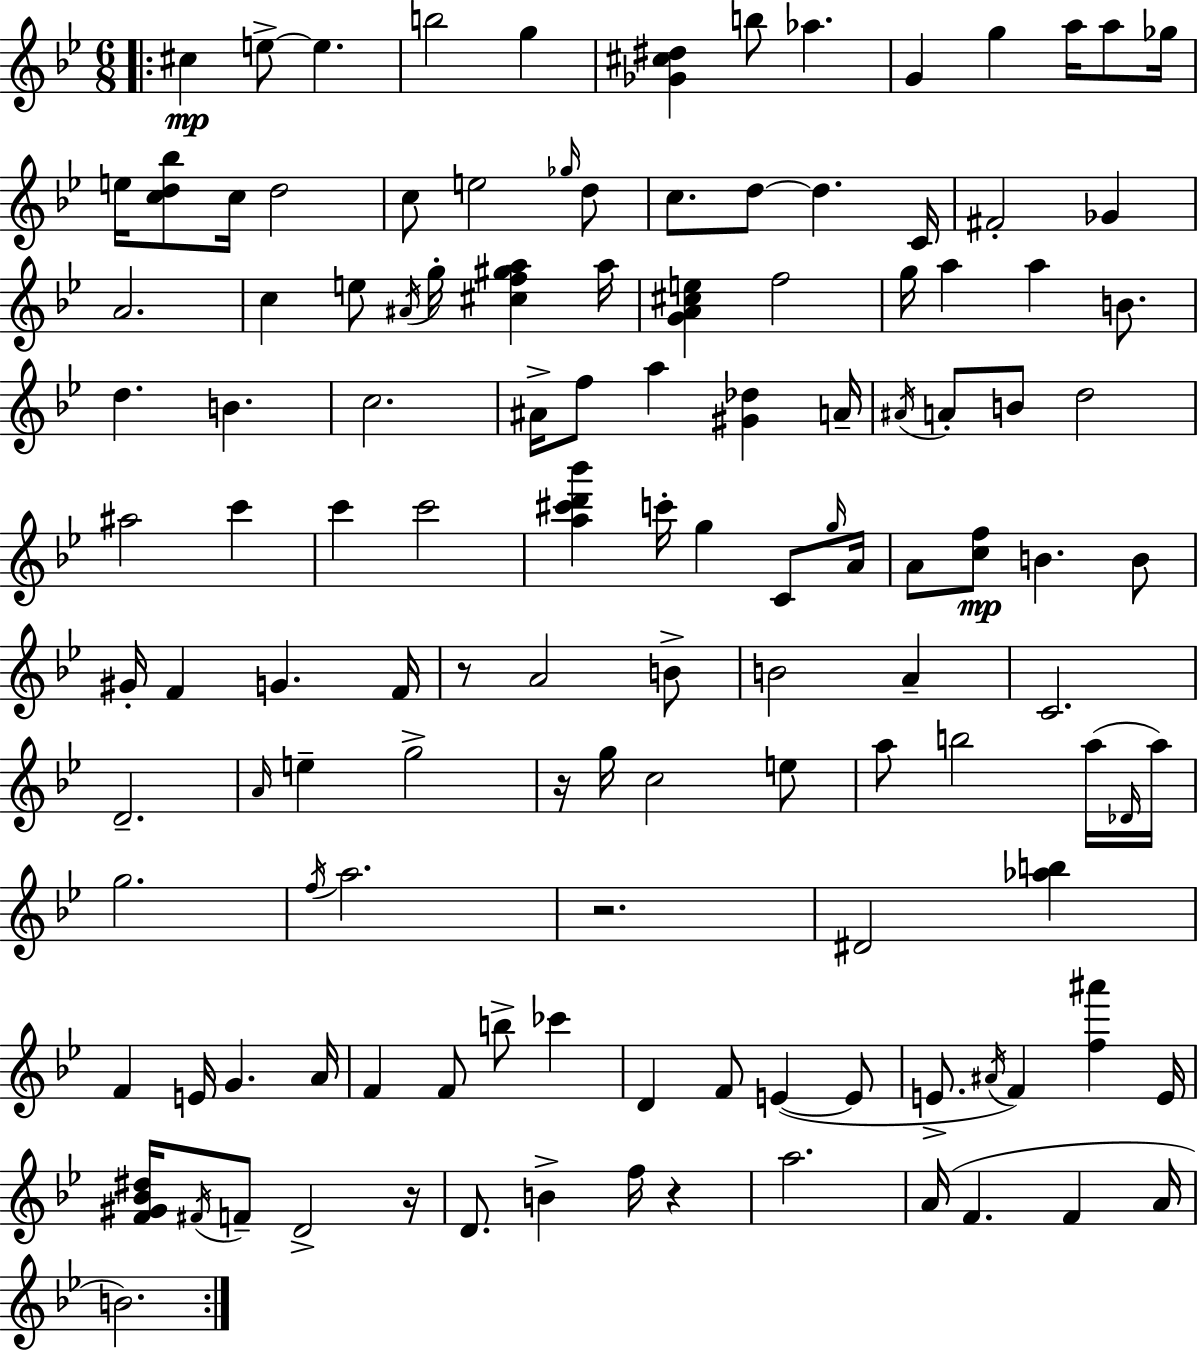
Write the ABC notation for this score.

X:1
T:
M:6/8
L:1/8
K:Bb
|: !mp!^c2 !accent!=e- =e3 | =b4 g2 | [_G^c^d]2 =b _a3 | G2 g2 a/2 a _g/2 |
=e/2 [cdb] c/2 d4 | c =e4 {_g/2} d | c3/2 d- d3 C/2 | .^F4 _G2 |
A6 | c2 =e {/^A/2} .g/2 [^cf^g=a]2 =a/2 | [GA^c=e]2 f4 | g/2 a2 a2 =B3/2 |
d3 =B3 | c6 | !accent!^A/2 f =a2 [^G_d]2 !tenuto!=A/2 | {/^A/2} .=A =B d4 |
^a4 c'2 | c'2 c'4 | [a^c'd'b']2 .=c'/2 g2 =C {g/2} A/2 | A !mp![cf] =B3 =B |
.^G/2 F2 =G3 F/2 | z A4 !accent!=B | =B4 !tenuto!A2 | C6 |
!tenuto!D6 | {A/2} !tenuto!=e2 !accent!g4 | z/2 g/2 c4 =e | a =b4 (a/2 {_D/2} a/2) |
g6 | {/f/2} a6 | z6 | ^D4 [_a=b]2 |
F2 =E/2 G3 A/2 | F2 F !accent!=b _c'2 | D2 F (=E2- =E | !accent!=E3/2 {/^A/2} F2) [f^a']2 =E/2 |
[F^GB^d]/2 {/^F/2} !tenuto!=F !accent!=D4 z/2 | D3/2 !accent!=B2 f/2 z2 | a6 | (A/2 F3 F2 A/2 |
=B6) :|